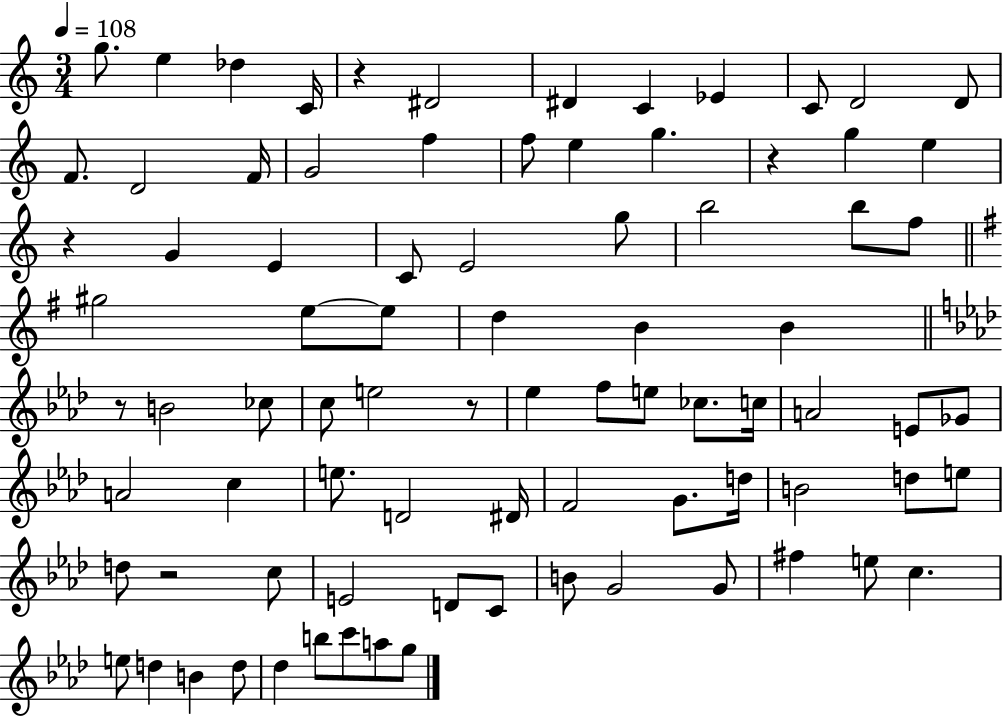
X:1
T:
M:3/4
L:1/8
Q:1/4=108
K:C
g3/2 e2 _d2 C/2 | z2 ^D4 | ^D2 C2 _E2 | C D4 D |
F3/2 D4 F/2 | G4 f2 | f e2 g3 | z2 g2 e2 |
z2 G2 E2 | C E4 g | b4 b f ||
K:Em
^g4 e- e | d2 B2 B2 ||
K:Fm
z =B4 _c | c =e4 z | e2 f =e _c3/2 =c/2 | =A4 =E _G |
=A4 c2 | =e3/2 =D4 ^D/2 | F4 G3/2 =d/2 | =B4 =d =e |
=d z4 c | =E4 =D C | =B G4 G | ^f2 =e c3 |
=e =d2 =B2 =d | d2 =b c' =a g |]